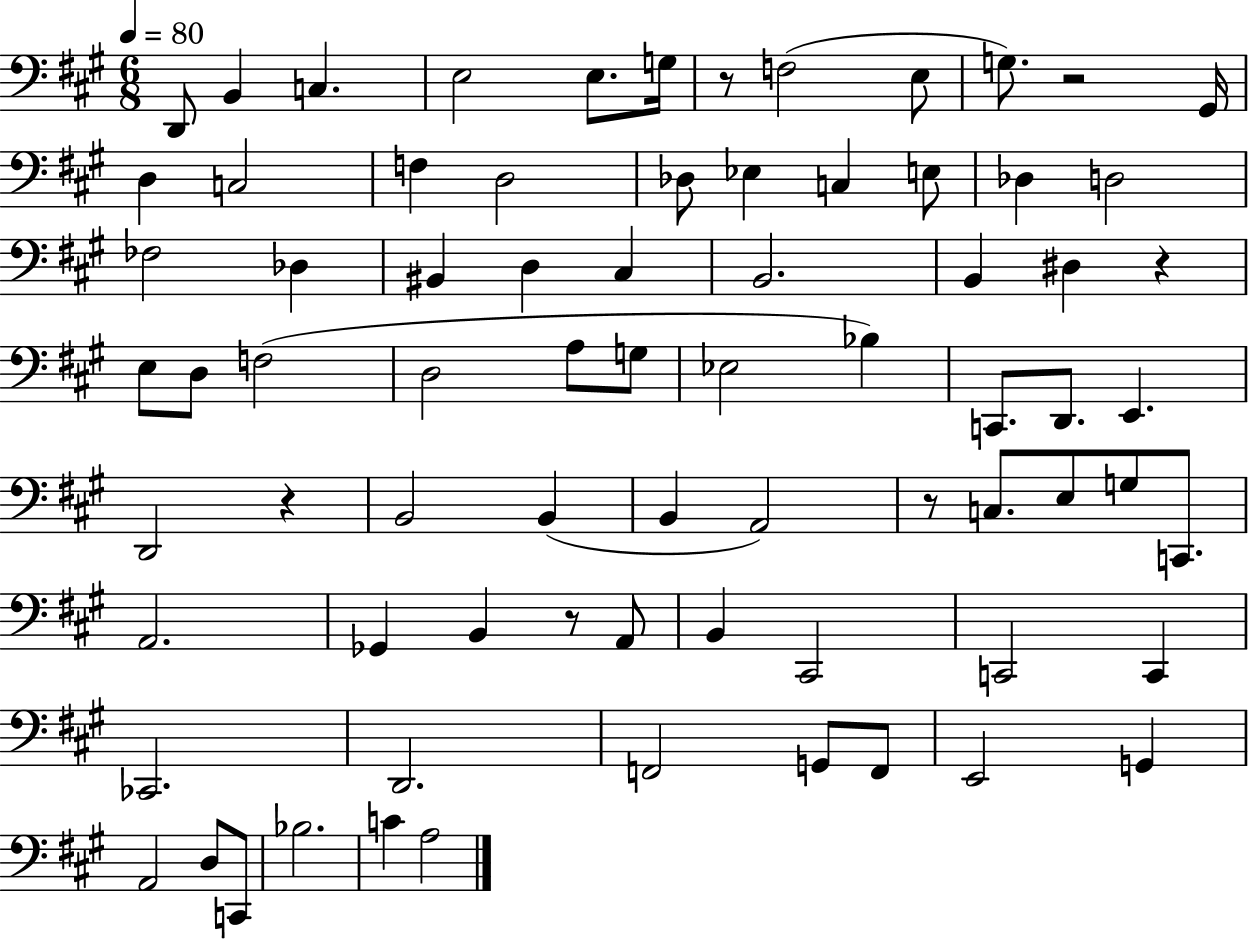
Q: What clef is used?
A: bass